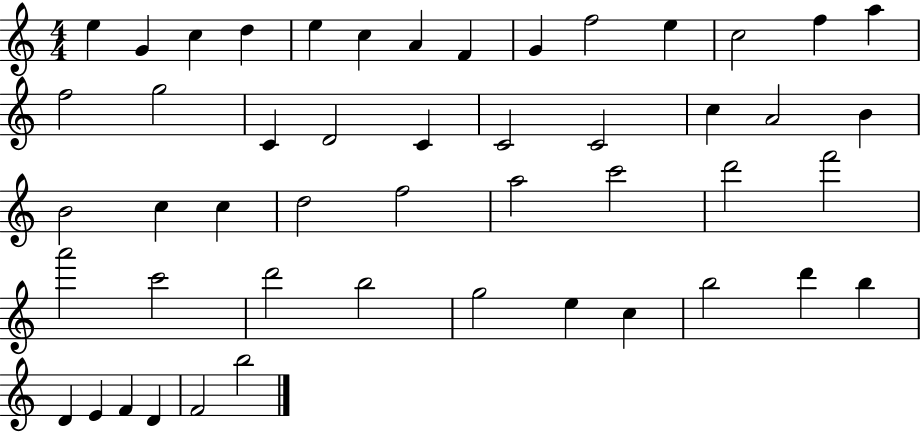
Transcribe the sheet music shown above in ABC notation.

X:1
T:
M:4/4
L:1/8
K:C
e2 G2 c2 d2 | e2 c2 A2 F2 | G2 f4 e2 | c4 f2 a2 |
f4 g4 | C2 D4 C2 | C4 C4 | c2 A4 B2 |
B4 c2 c2 | d4 f4 | a4 c'4 | d'4 f'4 |
a'4 c'4 | d'4 b4 | g4 e2 c2 | b4 d'2 b2 |
D2 E2 F2 D2 | F4 b4 |]